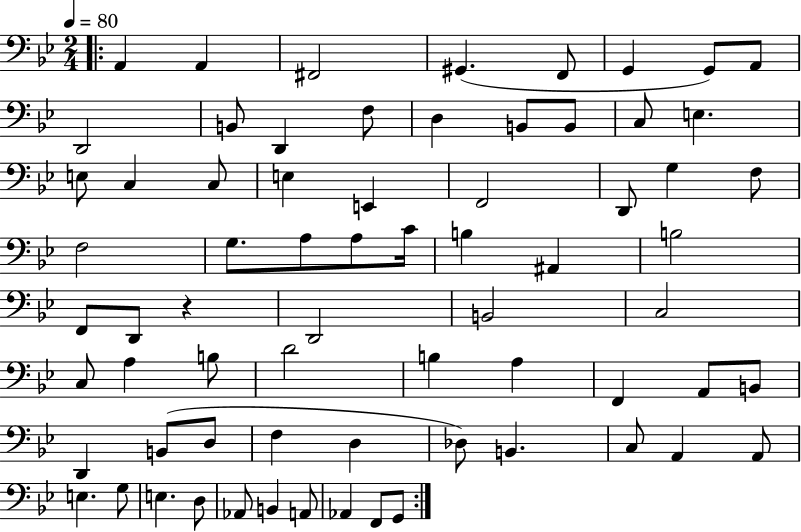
{
  \clef bass
  \numericTimeSignature
  \time 2/4
  \key bes \major
  \tempo 4 = 80
  \repeat volta 2 { \bar ".|:" a,4 a,4 | fis,2 | gis,4.( f,8 | g,4 g,8) a,8 | \break d,2 | b,8 d,4 f8 | d4 b,8 b,8 | c8 e4. | \break e8 c4 c8 | e4 e,4 | f,2 | d,8 g4 f8 | \break f2 | g8. a8 a8 c'16 | b4 ais,4 | b2 | \break f,8 d,8 r4 | d,2 | b,2 | c2 | \break c8 a4 b8 | d'2 | b4 a4 | f,4 a,8 b,8 | \break d,4 b,8( d8 | f4 d4 | des8) b,4. | c8 a,4 a,8 | \break e4. g8 | e4. d8 | aes,8 b,4 a,8 | aes,4 f,8 g,8 | \break }
}